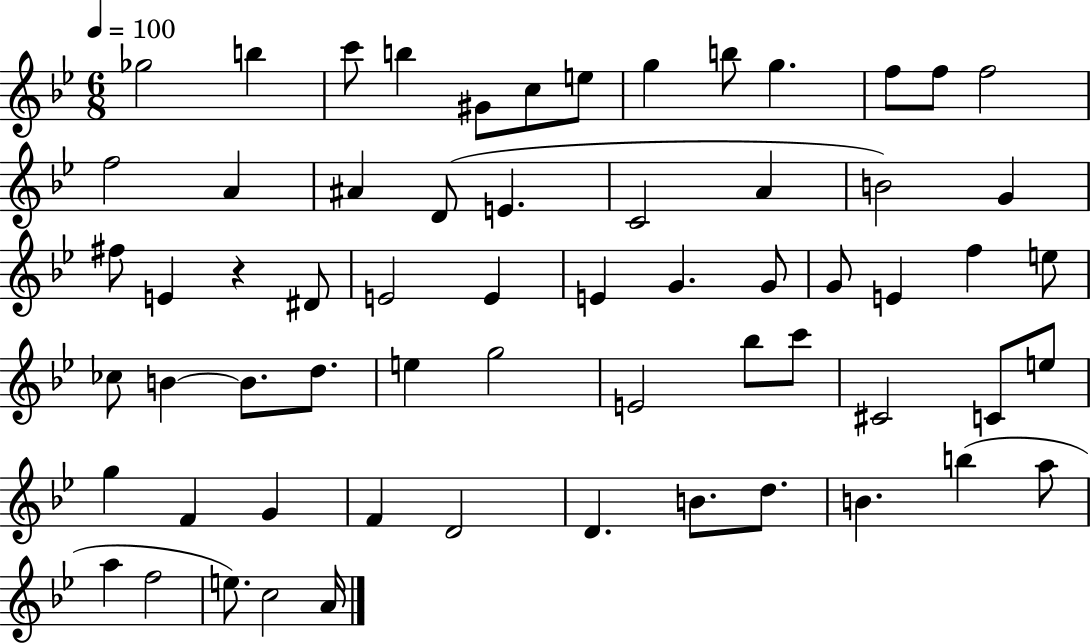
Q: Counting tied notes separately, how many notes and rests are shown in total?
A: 63